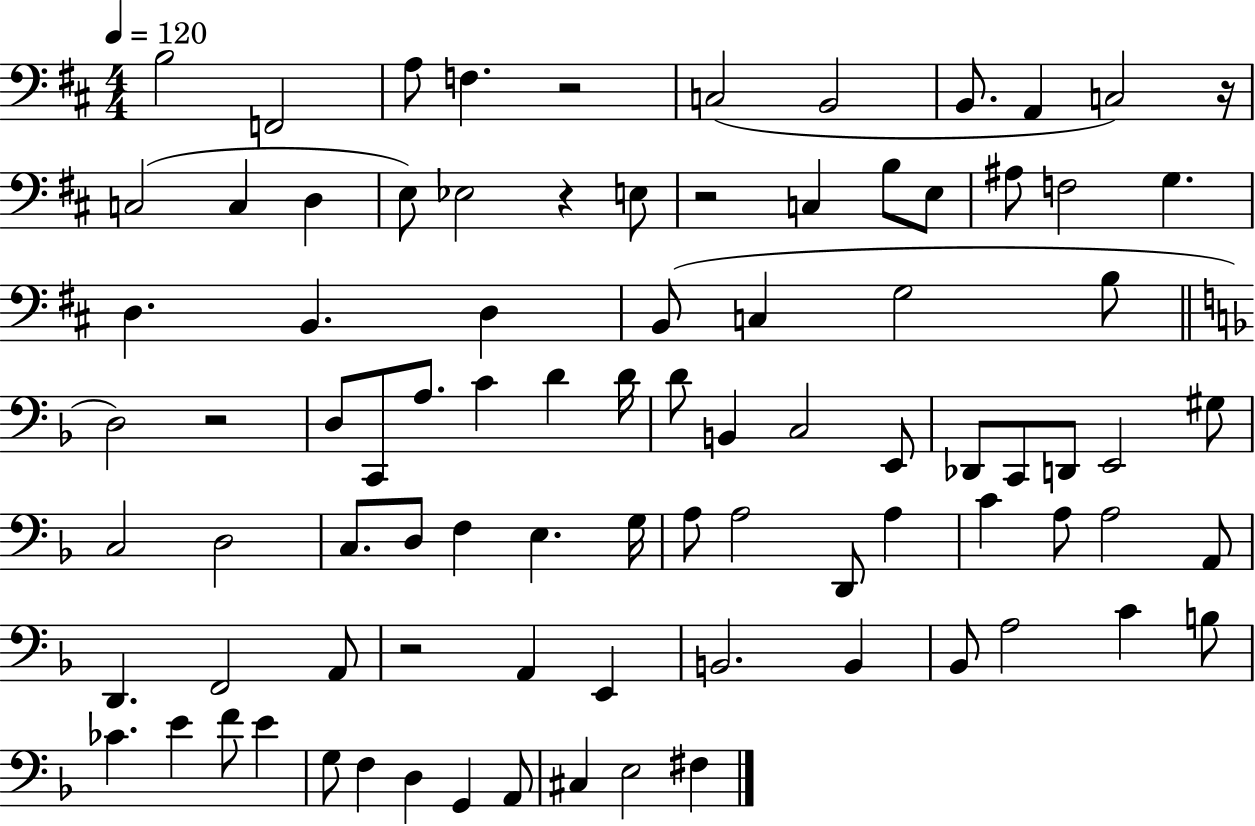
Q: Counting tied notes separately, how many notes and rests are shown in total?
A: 88